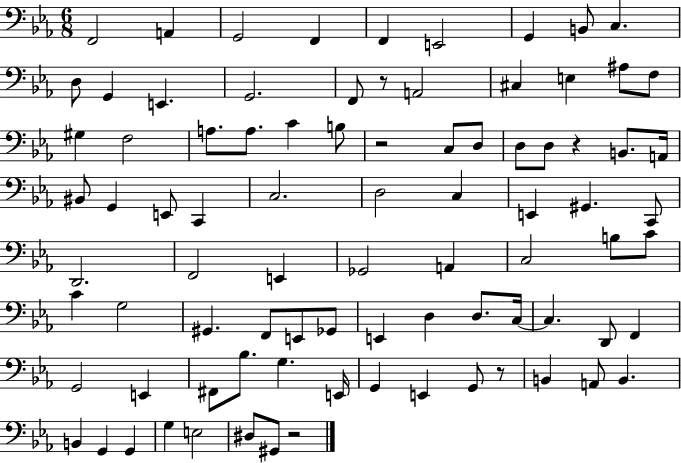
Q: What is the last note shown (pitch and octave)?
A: G#2